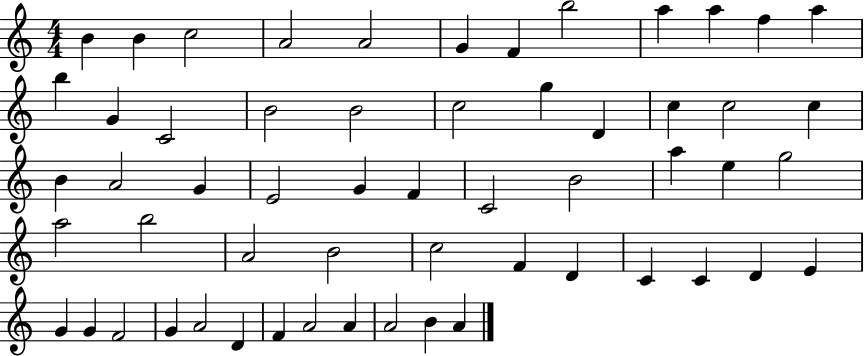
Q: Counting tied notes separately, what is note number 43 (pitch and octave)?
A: C4